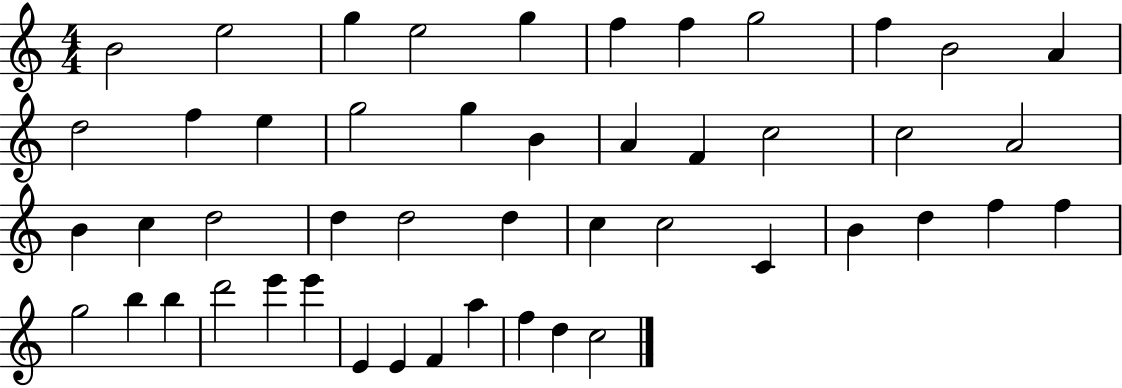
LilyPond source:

{
  \clef treble
  \numericTimeSignature
  \time 4/4
  \key c \major
  b'2 e''2 | g''4 e''2 g''4 | f''4 f''4 g''2 | f''4 b'2 a'4 | \break d''2 f''4 e''4 | g''2 g''4 b'4 | a'4 f'4 c''2 | c''2 a'2 | \break b'4 c''4 d''2 | d''4 d''2 d''4 | c''4 c''2 c'4 | b'4 d''4 f''4 f''4 | \break g''2 b''4 b''4 | d'''2 e'''4 e'''4 | e'4 e'4 f'4 a''4 | f''4 d''4 c''2 | \break \bar "|."
}